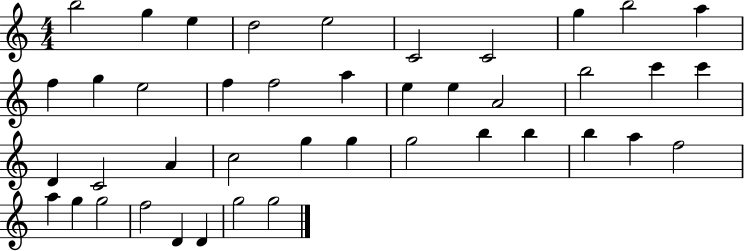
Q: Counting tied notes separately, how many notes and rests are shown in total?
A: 42